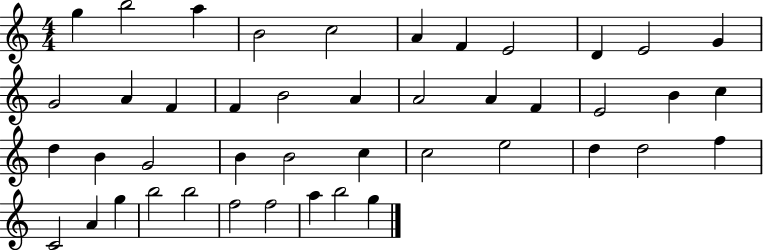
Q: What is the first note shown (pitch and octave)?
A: G5